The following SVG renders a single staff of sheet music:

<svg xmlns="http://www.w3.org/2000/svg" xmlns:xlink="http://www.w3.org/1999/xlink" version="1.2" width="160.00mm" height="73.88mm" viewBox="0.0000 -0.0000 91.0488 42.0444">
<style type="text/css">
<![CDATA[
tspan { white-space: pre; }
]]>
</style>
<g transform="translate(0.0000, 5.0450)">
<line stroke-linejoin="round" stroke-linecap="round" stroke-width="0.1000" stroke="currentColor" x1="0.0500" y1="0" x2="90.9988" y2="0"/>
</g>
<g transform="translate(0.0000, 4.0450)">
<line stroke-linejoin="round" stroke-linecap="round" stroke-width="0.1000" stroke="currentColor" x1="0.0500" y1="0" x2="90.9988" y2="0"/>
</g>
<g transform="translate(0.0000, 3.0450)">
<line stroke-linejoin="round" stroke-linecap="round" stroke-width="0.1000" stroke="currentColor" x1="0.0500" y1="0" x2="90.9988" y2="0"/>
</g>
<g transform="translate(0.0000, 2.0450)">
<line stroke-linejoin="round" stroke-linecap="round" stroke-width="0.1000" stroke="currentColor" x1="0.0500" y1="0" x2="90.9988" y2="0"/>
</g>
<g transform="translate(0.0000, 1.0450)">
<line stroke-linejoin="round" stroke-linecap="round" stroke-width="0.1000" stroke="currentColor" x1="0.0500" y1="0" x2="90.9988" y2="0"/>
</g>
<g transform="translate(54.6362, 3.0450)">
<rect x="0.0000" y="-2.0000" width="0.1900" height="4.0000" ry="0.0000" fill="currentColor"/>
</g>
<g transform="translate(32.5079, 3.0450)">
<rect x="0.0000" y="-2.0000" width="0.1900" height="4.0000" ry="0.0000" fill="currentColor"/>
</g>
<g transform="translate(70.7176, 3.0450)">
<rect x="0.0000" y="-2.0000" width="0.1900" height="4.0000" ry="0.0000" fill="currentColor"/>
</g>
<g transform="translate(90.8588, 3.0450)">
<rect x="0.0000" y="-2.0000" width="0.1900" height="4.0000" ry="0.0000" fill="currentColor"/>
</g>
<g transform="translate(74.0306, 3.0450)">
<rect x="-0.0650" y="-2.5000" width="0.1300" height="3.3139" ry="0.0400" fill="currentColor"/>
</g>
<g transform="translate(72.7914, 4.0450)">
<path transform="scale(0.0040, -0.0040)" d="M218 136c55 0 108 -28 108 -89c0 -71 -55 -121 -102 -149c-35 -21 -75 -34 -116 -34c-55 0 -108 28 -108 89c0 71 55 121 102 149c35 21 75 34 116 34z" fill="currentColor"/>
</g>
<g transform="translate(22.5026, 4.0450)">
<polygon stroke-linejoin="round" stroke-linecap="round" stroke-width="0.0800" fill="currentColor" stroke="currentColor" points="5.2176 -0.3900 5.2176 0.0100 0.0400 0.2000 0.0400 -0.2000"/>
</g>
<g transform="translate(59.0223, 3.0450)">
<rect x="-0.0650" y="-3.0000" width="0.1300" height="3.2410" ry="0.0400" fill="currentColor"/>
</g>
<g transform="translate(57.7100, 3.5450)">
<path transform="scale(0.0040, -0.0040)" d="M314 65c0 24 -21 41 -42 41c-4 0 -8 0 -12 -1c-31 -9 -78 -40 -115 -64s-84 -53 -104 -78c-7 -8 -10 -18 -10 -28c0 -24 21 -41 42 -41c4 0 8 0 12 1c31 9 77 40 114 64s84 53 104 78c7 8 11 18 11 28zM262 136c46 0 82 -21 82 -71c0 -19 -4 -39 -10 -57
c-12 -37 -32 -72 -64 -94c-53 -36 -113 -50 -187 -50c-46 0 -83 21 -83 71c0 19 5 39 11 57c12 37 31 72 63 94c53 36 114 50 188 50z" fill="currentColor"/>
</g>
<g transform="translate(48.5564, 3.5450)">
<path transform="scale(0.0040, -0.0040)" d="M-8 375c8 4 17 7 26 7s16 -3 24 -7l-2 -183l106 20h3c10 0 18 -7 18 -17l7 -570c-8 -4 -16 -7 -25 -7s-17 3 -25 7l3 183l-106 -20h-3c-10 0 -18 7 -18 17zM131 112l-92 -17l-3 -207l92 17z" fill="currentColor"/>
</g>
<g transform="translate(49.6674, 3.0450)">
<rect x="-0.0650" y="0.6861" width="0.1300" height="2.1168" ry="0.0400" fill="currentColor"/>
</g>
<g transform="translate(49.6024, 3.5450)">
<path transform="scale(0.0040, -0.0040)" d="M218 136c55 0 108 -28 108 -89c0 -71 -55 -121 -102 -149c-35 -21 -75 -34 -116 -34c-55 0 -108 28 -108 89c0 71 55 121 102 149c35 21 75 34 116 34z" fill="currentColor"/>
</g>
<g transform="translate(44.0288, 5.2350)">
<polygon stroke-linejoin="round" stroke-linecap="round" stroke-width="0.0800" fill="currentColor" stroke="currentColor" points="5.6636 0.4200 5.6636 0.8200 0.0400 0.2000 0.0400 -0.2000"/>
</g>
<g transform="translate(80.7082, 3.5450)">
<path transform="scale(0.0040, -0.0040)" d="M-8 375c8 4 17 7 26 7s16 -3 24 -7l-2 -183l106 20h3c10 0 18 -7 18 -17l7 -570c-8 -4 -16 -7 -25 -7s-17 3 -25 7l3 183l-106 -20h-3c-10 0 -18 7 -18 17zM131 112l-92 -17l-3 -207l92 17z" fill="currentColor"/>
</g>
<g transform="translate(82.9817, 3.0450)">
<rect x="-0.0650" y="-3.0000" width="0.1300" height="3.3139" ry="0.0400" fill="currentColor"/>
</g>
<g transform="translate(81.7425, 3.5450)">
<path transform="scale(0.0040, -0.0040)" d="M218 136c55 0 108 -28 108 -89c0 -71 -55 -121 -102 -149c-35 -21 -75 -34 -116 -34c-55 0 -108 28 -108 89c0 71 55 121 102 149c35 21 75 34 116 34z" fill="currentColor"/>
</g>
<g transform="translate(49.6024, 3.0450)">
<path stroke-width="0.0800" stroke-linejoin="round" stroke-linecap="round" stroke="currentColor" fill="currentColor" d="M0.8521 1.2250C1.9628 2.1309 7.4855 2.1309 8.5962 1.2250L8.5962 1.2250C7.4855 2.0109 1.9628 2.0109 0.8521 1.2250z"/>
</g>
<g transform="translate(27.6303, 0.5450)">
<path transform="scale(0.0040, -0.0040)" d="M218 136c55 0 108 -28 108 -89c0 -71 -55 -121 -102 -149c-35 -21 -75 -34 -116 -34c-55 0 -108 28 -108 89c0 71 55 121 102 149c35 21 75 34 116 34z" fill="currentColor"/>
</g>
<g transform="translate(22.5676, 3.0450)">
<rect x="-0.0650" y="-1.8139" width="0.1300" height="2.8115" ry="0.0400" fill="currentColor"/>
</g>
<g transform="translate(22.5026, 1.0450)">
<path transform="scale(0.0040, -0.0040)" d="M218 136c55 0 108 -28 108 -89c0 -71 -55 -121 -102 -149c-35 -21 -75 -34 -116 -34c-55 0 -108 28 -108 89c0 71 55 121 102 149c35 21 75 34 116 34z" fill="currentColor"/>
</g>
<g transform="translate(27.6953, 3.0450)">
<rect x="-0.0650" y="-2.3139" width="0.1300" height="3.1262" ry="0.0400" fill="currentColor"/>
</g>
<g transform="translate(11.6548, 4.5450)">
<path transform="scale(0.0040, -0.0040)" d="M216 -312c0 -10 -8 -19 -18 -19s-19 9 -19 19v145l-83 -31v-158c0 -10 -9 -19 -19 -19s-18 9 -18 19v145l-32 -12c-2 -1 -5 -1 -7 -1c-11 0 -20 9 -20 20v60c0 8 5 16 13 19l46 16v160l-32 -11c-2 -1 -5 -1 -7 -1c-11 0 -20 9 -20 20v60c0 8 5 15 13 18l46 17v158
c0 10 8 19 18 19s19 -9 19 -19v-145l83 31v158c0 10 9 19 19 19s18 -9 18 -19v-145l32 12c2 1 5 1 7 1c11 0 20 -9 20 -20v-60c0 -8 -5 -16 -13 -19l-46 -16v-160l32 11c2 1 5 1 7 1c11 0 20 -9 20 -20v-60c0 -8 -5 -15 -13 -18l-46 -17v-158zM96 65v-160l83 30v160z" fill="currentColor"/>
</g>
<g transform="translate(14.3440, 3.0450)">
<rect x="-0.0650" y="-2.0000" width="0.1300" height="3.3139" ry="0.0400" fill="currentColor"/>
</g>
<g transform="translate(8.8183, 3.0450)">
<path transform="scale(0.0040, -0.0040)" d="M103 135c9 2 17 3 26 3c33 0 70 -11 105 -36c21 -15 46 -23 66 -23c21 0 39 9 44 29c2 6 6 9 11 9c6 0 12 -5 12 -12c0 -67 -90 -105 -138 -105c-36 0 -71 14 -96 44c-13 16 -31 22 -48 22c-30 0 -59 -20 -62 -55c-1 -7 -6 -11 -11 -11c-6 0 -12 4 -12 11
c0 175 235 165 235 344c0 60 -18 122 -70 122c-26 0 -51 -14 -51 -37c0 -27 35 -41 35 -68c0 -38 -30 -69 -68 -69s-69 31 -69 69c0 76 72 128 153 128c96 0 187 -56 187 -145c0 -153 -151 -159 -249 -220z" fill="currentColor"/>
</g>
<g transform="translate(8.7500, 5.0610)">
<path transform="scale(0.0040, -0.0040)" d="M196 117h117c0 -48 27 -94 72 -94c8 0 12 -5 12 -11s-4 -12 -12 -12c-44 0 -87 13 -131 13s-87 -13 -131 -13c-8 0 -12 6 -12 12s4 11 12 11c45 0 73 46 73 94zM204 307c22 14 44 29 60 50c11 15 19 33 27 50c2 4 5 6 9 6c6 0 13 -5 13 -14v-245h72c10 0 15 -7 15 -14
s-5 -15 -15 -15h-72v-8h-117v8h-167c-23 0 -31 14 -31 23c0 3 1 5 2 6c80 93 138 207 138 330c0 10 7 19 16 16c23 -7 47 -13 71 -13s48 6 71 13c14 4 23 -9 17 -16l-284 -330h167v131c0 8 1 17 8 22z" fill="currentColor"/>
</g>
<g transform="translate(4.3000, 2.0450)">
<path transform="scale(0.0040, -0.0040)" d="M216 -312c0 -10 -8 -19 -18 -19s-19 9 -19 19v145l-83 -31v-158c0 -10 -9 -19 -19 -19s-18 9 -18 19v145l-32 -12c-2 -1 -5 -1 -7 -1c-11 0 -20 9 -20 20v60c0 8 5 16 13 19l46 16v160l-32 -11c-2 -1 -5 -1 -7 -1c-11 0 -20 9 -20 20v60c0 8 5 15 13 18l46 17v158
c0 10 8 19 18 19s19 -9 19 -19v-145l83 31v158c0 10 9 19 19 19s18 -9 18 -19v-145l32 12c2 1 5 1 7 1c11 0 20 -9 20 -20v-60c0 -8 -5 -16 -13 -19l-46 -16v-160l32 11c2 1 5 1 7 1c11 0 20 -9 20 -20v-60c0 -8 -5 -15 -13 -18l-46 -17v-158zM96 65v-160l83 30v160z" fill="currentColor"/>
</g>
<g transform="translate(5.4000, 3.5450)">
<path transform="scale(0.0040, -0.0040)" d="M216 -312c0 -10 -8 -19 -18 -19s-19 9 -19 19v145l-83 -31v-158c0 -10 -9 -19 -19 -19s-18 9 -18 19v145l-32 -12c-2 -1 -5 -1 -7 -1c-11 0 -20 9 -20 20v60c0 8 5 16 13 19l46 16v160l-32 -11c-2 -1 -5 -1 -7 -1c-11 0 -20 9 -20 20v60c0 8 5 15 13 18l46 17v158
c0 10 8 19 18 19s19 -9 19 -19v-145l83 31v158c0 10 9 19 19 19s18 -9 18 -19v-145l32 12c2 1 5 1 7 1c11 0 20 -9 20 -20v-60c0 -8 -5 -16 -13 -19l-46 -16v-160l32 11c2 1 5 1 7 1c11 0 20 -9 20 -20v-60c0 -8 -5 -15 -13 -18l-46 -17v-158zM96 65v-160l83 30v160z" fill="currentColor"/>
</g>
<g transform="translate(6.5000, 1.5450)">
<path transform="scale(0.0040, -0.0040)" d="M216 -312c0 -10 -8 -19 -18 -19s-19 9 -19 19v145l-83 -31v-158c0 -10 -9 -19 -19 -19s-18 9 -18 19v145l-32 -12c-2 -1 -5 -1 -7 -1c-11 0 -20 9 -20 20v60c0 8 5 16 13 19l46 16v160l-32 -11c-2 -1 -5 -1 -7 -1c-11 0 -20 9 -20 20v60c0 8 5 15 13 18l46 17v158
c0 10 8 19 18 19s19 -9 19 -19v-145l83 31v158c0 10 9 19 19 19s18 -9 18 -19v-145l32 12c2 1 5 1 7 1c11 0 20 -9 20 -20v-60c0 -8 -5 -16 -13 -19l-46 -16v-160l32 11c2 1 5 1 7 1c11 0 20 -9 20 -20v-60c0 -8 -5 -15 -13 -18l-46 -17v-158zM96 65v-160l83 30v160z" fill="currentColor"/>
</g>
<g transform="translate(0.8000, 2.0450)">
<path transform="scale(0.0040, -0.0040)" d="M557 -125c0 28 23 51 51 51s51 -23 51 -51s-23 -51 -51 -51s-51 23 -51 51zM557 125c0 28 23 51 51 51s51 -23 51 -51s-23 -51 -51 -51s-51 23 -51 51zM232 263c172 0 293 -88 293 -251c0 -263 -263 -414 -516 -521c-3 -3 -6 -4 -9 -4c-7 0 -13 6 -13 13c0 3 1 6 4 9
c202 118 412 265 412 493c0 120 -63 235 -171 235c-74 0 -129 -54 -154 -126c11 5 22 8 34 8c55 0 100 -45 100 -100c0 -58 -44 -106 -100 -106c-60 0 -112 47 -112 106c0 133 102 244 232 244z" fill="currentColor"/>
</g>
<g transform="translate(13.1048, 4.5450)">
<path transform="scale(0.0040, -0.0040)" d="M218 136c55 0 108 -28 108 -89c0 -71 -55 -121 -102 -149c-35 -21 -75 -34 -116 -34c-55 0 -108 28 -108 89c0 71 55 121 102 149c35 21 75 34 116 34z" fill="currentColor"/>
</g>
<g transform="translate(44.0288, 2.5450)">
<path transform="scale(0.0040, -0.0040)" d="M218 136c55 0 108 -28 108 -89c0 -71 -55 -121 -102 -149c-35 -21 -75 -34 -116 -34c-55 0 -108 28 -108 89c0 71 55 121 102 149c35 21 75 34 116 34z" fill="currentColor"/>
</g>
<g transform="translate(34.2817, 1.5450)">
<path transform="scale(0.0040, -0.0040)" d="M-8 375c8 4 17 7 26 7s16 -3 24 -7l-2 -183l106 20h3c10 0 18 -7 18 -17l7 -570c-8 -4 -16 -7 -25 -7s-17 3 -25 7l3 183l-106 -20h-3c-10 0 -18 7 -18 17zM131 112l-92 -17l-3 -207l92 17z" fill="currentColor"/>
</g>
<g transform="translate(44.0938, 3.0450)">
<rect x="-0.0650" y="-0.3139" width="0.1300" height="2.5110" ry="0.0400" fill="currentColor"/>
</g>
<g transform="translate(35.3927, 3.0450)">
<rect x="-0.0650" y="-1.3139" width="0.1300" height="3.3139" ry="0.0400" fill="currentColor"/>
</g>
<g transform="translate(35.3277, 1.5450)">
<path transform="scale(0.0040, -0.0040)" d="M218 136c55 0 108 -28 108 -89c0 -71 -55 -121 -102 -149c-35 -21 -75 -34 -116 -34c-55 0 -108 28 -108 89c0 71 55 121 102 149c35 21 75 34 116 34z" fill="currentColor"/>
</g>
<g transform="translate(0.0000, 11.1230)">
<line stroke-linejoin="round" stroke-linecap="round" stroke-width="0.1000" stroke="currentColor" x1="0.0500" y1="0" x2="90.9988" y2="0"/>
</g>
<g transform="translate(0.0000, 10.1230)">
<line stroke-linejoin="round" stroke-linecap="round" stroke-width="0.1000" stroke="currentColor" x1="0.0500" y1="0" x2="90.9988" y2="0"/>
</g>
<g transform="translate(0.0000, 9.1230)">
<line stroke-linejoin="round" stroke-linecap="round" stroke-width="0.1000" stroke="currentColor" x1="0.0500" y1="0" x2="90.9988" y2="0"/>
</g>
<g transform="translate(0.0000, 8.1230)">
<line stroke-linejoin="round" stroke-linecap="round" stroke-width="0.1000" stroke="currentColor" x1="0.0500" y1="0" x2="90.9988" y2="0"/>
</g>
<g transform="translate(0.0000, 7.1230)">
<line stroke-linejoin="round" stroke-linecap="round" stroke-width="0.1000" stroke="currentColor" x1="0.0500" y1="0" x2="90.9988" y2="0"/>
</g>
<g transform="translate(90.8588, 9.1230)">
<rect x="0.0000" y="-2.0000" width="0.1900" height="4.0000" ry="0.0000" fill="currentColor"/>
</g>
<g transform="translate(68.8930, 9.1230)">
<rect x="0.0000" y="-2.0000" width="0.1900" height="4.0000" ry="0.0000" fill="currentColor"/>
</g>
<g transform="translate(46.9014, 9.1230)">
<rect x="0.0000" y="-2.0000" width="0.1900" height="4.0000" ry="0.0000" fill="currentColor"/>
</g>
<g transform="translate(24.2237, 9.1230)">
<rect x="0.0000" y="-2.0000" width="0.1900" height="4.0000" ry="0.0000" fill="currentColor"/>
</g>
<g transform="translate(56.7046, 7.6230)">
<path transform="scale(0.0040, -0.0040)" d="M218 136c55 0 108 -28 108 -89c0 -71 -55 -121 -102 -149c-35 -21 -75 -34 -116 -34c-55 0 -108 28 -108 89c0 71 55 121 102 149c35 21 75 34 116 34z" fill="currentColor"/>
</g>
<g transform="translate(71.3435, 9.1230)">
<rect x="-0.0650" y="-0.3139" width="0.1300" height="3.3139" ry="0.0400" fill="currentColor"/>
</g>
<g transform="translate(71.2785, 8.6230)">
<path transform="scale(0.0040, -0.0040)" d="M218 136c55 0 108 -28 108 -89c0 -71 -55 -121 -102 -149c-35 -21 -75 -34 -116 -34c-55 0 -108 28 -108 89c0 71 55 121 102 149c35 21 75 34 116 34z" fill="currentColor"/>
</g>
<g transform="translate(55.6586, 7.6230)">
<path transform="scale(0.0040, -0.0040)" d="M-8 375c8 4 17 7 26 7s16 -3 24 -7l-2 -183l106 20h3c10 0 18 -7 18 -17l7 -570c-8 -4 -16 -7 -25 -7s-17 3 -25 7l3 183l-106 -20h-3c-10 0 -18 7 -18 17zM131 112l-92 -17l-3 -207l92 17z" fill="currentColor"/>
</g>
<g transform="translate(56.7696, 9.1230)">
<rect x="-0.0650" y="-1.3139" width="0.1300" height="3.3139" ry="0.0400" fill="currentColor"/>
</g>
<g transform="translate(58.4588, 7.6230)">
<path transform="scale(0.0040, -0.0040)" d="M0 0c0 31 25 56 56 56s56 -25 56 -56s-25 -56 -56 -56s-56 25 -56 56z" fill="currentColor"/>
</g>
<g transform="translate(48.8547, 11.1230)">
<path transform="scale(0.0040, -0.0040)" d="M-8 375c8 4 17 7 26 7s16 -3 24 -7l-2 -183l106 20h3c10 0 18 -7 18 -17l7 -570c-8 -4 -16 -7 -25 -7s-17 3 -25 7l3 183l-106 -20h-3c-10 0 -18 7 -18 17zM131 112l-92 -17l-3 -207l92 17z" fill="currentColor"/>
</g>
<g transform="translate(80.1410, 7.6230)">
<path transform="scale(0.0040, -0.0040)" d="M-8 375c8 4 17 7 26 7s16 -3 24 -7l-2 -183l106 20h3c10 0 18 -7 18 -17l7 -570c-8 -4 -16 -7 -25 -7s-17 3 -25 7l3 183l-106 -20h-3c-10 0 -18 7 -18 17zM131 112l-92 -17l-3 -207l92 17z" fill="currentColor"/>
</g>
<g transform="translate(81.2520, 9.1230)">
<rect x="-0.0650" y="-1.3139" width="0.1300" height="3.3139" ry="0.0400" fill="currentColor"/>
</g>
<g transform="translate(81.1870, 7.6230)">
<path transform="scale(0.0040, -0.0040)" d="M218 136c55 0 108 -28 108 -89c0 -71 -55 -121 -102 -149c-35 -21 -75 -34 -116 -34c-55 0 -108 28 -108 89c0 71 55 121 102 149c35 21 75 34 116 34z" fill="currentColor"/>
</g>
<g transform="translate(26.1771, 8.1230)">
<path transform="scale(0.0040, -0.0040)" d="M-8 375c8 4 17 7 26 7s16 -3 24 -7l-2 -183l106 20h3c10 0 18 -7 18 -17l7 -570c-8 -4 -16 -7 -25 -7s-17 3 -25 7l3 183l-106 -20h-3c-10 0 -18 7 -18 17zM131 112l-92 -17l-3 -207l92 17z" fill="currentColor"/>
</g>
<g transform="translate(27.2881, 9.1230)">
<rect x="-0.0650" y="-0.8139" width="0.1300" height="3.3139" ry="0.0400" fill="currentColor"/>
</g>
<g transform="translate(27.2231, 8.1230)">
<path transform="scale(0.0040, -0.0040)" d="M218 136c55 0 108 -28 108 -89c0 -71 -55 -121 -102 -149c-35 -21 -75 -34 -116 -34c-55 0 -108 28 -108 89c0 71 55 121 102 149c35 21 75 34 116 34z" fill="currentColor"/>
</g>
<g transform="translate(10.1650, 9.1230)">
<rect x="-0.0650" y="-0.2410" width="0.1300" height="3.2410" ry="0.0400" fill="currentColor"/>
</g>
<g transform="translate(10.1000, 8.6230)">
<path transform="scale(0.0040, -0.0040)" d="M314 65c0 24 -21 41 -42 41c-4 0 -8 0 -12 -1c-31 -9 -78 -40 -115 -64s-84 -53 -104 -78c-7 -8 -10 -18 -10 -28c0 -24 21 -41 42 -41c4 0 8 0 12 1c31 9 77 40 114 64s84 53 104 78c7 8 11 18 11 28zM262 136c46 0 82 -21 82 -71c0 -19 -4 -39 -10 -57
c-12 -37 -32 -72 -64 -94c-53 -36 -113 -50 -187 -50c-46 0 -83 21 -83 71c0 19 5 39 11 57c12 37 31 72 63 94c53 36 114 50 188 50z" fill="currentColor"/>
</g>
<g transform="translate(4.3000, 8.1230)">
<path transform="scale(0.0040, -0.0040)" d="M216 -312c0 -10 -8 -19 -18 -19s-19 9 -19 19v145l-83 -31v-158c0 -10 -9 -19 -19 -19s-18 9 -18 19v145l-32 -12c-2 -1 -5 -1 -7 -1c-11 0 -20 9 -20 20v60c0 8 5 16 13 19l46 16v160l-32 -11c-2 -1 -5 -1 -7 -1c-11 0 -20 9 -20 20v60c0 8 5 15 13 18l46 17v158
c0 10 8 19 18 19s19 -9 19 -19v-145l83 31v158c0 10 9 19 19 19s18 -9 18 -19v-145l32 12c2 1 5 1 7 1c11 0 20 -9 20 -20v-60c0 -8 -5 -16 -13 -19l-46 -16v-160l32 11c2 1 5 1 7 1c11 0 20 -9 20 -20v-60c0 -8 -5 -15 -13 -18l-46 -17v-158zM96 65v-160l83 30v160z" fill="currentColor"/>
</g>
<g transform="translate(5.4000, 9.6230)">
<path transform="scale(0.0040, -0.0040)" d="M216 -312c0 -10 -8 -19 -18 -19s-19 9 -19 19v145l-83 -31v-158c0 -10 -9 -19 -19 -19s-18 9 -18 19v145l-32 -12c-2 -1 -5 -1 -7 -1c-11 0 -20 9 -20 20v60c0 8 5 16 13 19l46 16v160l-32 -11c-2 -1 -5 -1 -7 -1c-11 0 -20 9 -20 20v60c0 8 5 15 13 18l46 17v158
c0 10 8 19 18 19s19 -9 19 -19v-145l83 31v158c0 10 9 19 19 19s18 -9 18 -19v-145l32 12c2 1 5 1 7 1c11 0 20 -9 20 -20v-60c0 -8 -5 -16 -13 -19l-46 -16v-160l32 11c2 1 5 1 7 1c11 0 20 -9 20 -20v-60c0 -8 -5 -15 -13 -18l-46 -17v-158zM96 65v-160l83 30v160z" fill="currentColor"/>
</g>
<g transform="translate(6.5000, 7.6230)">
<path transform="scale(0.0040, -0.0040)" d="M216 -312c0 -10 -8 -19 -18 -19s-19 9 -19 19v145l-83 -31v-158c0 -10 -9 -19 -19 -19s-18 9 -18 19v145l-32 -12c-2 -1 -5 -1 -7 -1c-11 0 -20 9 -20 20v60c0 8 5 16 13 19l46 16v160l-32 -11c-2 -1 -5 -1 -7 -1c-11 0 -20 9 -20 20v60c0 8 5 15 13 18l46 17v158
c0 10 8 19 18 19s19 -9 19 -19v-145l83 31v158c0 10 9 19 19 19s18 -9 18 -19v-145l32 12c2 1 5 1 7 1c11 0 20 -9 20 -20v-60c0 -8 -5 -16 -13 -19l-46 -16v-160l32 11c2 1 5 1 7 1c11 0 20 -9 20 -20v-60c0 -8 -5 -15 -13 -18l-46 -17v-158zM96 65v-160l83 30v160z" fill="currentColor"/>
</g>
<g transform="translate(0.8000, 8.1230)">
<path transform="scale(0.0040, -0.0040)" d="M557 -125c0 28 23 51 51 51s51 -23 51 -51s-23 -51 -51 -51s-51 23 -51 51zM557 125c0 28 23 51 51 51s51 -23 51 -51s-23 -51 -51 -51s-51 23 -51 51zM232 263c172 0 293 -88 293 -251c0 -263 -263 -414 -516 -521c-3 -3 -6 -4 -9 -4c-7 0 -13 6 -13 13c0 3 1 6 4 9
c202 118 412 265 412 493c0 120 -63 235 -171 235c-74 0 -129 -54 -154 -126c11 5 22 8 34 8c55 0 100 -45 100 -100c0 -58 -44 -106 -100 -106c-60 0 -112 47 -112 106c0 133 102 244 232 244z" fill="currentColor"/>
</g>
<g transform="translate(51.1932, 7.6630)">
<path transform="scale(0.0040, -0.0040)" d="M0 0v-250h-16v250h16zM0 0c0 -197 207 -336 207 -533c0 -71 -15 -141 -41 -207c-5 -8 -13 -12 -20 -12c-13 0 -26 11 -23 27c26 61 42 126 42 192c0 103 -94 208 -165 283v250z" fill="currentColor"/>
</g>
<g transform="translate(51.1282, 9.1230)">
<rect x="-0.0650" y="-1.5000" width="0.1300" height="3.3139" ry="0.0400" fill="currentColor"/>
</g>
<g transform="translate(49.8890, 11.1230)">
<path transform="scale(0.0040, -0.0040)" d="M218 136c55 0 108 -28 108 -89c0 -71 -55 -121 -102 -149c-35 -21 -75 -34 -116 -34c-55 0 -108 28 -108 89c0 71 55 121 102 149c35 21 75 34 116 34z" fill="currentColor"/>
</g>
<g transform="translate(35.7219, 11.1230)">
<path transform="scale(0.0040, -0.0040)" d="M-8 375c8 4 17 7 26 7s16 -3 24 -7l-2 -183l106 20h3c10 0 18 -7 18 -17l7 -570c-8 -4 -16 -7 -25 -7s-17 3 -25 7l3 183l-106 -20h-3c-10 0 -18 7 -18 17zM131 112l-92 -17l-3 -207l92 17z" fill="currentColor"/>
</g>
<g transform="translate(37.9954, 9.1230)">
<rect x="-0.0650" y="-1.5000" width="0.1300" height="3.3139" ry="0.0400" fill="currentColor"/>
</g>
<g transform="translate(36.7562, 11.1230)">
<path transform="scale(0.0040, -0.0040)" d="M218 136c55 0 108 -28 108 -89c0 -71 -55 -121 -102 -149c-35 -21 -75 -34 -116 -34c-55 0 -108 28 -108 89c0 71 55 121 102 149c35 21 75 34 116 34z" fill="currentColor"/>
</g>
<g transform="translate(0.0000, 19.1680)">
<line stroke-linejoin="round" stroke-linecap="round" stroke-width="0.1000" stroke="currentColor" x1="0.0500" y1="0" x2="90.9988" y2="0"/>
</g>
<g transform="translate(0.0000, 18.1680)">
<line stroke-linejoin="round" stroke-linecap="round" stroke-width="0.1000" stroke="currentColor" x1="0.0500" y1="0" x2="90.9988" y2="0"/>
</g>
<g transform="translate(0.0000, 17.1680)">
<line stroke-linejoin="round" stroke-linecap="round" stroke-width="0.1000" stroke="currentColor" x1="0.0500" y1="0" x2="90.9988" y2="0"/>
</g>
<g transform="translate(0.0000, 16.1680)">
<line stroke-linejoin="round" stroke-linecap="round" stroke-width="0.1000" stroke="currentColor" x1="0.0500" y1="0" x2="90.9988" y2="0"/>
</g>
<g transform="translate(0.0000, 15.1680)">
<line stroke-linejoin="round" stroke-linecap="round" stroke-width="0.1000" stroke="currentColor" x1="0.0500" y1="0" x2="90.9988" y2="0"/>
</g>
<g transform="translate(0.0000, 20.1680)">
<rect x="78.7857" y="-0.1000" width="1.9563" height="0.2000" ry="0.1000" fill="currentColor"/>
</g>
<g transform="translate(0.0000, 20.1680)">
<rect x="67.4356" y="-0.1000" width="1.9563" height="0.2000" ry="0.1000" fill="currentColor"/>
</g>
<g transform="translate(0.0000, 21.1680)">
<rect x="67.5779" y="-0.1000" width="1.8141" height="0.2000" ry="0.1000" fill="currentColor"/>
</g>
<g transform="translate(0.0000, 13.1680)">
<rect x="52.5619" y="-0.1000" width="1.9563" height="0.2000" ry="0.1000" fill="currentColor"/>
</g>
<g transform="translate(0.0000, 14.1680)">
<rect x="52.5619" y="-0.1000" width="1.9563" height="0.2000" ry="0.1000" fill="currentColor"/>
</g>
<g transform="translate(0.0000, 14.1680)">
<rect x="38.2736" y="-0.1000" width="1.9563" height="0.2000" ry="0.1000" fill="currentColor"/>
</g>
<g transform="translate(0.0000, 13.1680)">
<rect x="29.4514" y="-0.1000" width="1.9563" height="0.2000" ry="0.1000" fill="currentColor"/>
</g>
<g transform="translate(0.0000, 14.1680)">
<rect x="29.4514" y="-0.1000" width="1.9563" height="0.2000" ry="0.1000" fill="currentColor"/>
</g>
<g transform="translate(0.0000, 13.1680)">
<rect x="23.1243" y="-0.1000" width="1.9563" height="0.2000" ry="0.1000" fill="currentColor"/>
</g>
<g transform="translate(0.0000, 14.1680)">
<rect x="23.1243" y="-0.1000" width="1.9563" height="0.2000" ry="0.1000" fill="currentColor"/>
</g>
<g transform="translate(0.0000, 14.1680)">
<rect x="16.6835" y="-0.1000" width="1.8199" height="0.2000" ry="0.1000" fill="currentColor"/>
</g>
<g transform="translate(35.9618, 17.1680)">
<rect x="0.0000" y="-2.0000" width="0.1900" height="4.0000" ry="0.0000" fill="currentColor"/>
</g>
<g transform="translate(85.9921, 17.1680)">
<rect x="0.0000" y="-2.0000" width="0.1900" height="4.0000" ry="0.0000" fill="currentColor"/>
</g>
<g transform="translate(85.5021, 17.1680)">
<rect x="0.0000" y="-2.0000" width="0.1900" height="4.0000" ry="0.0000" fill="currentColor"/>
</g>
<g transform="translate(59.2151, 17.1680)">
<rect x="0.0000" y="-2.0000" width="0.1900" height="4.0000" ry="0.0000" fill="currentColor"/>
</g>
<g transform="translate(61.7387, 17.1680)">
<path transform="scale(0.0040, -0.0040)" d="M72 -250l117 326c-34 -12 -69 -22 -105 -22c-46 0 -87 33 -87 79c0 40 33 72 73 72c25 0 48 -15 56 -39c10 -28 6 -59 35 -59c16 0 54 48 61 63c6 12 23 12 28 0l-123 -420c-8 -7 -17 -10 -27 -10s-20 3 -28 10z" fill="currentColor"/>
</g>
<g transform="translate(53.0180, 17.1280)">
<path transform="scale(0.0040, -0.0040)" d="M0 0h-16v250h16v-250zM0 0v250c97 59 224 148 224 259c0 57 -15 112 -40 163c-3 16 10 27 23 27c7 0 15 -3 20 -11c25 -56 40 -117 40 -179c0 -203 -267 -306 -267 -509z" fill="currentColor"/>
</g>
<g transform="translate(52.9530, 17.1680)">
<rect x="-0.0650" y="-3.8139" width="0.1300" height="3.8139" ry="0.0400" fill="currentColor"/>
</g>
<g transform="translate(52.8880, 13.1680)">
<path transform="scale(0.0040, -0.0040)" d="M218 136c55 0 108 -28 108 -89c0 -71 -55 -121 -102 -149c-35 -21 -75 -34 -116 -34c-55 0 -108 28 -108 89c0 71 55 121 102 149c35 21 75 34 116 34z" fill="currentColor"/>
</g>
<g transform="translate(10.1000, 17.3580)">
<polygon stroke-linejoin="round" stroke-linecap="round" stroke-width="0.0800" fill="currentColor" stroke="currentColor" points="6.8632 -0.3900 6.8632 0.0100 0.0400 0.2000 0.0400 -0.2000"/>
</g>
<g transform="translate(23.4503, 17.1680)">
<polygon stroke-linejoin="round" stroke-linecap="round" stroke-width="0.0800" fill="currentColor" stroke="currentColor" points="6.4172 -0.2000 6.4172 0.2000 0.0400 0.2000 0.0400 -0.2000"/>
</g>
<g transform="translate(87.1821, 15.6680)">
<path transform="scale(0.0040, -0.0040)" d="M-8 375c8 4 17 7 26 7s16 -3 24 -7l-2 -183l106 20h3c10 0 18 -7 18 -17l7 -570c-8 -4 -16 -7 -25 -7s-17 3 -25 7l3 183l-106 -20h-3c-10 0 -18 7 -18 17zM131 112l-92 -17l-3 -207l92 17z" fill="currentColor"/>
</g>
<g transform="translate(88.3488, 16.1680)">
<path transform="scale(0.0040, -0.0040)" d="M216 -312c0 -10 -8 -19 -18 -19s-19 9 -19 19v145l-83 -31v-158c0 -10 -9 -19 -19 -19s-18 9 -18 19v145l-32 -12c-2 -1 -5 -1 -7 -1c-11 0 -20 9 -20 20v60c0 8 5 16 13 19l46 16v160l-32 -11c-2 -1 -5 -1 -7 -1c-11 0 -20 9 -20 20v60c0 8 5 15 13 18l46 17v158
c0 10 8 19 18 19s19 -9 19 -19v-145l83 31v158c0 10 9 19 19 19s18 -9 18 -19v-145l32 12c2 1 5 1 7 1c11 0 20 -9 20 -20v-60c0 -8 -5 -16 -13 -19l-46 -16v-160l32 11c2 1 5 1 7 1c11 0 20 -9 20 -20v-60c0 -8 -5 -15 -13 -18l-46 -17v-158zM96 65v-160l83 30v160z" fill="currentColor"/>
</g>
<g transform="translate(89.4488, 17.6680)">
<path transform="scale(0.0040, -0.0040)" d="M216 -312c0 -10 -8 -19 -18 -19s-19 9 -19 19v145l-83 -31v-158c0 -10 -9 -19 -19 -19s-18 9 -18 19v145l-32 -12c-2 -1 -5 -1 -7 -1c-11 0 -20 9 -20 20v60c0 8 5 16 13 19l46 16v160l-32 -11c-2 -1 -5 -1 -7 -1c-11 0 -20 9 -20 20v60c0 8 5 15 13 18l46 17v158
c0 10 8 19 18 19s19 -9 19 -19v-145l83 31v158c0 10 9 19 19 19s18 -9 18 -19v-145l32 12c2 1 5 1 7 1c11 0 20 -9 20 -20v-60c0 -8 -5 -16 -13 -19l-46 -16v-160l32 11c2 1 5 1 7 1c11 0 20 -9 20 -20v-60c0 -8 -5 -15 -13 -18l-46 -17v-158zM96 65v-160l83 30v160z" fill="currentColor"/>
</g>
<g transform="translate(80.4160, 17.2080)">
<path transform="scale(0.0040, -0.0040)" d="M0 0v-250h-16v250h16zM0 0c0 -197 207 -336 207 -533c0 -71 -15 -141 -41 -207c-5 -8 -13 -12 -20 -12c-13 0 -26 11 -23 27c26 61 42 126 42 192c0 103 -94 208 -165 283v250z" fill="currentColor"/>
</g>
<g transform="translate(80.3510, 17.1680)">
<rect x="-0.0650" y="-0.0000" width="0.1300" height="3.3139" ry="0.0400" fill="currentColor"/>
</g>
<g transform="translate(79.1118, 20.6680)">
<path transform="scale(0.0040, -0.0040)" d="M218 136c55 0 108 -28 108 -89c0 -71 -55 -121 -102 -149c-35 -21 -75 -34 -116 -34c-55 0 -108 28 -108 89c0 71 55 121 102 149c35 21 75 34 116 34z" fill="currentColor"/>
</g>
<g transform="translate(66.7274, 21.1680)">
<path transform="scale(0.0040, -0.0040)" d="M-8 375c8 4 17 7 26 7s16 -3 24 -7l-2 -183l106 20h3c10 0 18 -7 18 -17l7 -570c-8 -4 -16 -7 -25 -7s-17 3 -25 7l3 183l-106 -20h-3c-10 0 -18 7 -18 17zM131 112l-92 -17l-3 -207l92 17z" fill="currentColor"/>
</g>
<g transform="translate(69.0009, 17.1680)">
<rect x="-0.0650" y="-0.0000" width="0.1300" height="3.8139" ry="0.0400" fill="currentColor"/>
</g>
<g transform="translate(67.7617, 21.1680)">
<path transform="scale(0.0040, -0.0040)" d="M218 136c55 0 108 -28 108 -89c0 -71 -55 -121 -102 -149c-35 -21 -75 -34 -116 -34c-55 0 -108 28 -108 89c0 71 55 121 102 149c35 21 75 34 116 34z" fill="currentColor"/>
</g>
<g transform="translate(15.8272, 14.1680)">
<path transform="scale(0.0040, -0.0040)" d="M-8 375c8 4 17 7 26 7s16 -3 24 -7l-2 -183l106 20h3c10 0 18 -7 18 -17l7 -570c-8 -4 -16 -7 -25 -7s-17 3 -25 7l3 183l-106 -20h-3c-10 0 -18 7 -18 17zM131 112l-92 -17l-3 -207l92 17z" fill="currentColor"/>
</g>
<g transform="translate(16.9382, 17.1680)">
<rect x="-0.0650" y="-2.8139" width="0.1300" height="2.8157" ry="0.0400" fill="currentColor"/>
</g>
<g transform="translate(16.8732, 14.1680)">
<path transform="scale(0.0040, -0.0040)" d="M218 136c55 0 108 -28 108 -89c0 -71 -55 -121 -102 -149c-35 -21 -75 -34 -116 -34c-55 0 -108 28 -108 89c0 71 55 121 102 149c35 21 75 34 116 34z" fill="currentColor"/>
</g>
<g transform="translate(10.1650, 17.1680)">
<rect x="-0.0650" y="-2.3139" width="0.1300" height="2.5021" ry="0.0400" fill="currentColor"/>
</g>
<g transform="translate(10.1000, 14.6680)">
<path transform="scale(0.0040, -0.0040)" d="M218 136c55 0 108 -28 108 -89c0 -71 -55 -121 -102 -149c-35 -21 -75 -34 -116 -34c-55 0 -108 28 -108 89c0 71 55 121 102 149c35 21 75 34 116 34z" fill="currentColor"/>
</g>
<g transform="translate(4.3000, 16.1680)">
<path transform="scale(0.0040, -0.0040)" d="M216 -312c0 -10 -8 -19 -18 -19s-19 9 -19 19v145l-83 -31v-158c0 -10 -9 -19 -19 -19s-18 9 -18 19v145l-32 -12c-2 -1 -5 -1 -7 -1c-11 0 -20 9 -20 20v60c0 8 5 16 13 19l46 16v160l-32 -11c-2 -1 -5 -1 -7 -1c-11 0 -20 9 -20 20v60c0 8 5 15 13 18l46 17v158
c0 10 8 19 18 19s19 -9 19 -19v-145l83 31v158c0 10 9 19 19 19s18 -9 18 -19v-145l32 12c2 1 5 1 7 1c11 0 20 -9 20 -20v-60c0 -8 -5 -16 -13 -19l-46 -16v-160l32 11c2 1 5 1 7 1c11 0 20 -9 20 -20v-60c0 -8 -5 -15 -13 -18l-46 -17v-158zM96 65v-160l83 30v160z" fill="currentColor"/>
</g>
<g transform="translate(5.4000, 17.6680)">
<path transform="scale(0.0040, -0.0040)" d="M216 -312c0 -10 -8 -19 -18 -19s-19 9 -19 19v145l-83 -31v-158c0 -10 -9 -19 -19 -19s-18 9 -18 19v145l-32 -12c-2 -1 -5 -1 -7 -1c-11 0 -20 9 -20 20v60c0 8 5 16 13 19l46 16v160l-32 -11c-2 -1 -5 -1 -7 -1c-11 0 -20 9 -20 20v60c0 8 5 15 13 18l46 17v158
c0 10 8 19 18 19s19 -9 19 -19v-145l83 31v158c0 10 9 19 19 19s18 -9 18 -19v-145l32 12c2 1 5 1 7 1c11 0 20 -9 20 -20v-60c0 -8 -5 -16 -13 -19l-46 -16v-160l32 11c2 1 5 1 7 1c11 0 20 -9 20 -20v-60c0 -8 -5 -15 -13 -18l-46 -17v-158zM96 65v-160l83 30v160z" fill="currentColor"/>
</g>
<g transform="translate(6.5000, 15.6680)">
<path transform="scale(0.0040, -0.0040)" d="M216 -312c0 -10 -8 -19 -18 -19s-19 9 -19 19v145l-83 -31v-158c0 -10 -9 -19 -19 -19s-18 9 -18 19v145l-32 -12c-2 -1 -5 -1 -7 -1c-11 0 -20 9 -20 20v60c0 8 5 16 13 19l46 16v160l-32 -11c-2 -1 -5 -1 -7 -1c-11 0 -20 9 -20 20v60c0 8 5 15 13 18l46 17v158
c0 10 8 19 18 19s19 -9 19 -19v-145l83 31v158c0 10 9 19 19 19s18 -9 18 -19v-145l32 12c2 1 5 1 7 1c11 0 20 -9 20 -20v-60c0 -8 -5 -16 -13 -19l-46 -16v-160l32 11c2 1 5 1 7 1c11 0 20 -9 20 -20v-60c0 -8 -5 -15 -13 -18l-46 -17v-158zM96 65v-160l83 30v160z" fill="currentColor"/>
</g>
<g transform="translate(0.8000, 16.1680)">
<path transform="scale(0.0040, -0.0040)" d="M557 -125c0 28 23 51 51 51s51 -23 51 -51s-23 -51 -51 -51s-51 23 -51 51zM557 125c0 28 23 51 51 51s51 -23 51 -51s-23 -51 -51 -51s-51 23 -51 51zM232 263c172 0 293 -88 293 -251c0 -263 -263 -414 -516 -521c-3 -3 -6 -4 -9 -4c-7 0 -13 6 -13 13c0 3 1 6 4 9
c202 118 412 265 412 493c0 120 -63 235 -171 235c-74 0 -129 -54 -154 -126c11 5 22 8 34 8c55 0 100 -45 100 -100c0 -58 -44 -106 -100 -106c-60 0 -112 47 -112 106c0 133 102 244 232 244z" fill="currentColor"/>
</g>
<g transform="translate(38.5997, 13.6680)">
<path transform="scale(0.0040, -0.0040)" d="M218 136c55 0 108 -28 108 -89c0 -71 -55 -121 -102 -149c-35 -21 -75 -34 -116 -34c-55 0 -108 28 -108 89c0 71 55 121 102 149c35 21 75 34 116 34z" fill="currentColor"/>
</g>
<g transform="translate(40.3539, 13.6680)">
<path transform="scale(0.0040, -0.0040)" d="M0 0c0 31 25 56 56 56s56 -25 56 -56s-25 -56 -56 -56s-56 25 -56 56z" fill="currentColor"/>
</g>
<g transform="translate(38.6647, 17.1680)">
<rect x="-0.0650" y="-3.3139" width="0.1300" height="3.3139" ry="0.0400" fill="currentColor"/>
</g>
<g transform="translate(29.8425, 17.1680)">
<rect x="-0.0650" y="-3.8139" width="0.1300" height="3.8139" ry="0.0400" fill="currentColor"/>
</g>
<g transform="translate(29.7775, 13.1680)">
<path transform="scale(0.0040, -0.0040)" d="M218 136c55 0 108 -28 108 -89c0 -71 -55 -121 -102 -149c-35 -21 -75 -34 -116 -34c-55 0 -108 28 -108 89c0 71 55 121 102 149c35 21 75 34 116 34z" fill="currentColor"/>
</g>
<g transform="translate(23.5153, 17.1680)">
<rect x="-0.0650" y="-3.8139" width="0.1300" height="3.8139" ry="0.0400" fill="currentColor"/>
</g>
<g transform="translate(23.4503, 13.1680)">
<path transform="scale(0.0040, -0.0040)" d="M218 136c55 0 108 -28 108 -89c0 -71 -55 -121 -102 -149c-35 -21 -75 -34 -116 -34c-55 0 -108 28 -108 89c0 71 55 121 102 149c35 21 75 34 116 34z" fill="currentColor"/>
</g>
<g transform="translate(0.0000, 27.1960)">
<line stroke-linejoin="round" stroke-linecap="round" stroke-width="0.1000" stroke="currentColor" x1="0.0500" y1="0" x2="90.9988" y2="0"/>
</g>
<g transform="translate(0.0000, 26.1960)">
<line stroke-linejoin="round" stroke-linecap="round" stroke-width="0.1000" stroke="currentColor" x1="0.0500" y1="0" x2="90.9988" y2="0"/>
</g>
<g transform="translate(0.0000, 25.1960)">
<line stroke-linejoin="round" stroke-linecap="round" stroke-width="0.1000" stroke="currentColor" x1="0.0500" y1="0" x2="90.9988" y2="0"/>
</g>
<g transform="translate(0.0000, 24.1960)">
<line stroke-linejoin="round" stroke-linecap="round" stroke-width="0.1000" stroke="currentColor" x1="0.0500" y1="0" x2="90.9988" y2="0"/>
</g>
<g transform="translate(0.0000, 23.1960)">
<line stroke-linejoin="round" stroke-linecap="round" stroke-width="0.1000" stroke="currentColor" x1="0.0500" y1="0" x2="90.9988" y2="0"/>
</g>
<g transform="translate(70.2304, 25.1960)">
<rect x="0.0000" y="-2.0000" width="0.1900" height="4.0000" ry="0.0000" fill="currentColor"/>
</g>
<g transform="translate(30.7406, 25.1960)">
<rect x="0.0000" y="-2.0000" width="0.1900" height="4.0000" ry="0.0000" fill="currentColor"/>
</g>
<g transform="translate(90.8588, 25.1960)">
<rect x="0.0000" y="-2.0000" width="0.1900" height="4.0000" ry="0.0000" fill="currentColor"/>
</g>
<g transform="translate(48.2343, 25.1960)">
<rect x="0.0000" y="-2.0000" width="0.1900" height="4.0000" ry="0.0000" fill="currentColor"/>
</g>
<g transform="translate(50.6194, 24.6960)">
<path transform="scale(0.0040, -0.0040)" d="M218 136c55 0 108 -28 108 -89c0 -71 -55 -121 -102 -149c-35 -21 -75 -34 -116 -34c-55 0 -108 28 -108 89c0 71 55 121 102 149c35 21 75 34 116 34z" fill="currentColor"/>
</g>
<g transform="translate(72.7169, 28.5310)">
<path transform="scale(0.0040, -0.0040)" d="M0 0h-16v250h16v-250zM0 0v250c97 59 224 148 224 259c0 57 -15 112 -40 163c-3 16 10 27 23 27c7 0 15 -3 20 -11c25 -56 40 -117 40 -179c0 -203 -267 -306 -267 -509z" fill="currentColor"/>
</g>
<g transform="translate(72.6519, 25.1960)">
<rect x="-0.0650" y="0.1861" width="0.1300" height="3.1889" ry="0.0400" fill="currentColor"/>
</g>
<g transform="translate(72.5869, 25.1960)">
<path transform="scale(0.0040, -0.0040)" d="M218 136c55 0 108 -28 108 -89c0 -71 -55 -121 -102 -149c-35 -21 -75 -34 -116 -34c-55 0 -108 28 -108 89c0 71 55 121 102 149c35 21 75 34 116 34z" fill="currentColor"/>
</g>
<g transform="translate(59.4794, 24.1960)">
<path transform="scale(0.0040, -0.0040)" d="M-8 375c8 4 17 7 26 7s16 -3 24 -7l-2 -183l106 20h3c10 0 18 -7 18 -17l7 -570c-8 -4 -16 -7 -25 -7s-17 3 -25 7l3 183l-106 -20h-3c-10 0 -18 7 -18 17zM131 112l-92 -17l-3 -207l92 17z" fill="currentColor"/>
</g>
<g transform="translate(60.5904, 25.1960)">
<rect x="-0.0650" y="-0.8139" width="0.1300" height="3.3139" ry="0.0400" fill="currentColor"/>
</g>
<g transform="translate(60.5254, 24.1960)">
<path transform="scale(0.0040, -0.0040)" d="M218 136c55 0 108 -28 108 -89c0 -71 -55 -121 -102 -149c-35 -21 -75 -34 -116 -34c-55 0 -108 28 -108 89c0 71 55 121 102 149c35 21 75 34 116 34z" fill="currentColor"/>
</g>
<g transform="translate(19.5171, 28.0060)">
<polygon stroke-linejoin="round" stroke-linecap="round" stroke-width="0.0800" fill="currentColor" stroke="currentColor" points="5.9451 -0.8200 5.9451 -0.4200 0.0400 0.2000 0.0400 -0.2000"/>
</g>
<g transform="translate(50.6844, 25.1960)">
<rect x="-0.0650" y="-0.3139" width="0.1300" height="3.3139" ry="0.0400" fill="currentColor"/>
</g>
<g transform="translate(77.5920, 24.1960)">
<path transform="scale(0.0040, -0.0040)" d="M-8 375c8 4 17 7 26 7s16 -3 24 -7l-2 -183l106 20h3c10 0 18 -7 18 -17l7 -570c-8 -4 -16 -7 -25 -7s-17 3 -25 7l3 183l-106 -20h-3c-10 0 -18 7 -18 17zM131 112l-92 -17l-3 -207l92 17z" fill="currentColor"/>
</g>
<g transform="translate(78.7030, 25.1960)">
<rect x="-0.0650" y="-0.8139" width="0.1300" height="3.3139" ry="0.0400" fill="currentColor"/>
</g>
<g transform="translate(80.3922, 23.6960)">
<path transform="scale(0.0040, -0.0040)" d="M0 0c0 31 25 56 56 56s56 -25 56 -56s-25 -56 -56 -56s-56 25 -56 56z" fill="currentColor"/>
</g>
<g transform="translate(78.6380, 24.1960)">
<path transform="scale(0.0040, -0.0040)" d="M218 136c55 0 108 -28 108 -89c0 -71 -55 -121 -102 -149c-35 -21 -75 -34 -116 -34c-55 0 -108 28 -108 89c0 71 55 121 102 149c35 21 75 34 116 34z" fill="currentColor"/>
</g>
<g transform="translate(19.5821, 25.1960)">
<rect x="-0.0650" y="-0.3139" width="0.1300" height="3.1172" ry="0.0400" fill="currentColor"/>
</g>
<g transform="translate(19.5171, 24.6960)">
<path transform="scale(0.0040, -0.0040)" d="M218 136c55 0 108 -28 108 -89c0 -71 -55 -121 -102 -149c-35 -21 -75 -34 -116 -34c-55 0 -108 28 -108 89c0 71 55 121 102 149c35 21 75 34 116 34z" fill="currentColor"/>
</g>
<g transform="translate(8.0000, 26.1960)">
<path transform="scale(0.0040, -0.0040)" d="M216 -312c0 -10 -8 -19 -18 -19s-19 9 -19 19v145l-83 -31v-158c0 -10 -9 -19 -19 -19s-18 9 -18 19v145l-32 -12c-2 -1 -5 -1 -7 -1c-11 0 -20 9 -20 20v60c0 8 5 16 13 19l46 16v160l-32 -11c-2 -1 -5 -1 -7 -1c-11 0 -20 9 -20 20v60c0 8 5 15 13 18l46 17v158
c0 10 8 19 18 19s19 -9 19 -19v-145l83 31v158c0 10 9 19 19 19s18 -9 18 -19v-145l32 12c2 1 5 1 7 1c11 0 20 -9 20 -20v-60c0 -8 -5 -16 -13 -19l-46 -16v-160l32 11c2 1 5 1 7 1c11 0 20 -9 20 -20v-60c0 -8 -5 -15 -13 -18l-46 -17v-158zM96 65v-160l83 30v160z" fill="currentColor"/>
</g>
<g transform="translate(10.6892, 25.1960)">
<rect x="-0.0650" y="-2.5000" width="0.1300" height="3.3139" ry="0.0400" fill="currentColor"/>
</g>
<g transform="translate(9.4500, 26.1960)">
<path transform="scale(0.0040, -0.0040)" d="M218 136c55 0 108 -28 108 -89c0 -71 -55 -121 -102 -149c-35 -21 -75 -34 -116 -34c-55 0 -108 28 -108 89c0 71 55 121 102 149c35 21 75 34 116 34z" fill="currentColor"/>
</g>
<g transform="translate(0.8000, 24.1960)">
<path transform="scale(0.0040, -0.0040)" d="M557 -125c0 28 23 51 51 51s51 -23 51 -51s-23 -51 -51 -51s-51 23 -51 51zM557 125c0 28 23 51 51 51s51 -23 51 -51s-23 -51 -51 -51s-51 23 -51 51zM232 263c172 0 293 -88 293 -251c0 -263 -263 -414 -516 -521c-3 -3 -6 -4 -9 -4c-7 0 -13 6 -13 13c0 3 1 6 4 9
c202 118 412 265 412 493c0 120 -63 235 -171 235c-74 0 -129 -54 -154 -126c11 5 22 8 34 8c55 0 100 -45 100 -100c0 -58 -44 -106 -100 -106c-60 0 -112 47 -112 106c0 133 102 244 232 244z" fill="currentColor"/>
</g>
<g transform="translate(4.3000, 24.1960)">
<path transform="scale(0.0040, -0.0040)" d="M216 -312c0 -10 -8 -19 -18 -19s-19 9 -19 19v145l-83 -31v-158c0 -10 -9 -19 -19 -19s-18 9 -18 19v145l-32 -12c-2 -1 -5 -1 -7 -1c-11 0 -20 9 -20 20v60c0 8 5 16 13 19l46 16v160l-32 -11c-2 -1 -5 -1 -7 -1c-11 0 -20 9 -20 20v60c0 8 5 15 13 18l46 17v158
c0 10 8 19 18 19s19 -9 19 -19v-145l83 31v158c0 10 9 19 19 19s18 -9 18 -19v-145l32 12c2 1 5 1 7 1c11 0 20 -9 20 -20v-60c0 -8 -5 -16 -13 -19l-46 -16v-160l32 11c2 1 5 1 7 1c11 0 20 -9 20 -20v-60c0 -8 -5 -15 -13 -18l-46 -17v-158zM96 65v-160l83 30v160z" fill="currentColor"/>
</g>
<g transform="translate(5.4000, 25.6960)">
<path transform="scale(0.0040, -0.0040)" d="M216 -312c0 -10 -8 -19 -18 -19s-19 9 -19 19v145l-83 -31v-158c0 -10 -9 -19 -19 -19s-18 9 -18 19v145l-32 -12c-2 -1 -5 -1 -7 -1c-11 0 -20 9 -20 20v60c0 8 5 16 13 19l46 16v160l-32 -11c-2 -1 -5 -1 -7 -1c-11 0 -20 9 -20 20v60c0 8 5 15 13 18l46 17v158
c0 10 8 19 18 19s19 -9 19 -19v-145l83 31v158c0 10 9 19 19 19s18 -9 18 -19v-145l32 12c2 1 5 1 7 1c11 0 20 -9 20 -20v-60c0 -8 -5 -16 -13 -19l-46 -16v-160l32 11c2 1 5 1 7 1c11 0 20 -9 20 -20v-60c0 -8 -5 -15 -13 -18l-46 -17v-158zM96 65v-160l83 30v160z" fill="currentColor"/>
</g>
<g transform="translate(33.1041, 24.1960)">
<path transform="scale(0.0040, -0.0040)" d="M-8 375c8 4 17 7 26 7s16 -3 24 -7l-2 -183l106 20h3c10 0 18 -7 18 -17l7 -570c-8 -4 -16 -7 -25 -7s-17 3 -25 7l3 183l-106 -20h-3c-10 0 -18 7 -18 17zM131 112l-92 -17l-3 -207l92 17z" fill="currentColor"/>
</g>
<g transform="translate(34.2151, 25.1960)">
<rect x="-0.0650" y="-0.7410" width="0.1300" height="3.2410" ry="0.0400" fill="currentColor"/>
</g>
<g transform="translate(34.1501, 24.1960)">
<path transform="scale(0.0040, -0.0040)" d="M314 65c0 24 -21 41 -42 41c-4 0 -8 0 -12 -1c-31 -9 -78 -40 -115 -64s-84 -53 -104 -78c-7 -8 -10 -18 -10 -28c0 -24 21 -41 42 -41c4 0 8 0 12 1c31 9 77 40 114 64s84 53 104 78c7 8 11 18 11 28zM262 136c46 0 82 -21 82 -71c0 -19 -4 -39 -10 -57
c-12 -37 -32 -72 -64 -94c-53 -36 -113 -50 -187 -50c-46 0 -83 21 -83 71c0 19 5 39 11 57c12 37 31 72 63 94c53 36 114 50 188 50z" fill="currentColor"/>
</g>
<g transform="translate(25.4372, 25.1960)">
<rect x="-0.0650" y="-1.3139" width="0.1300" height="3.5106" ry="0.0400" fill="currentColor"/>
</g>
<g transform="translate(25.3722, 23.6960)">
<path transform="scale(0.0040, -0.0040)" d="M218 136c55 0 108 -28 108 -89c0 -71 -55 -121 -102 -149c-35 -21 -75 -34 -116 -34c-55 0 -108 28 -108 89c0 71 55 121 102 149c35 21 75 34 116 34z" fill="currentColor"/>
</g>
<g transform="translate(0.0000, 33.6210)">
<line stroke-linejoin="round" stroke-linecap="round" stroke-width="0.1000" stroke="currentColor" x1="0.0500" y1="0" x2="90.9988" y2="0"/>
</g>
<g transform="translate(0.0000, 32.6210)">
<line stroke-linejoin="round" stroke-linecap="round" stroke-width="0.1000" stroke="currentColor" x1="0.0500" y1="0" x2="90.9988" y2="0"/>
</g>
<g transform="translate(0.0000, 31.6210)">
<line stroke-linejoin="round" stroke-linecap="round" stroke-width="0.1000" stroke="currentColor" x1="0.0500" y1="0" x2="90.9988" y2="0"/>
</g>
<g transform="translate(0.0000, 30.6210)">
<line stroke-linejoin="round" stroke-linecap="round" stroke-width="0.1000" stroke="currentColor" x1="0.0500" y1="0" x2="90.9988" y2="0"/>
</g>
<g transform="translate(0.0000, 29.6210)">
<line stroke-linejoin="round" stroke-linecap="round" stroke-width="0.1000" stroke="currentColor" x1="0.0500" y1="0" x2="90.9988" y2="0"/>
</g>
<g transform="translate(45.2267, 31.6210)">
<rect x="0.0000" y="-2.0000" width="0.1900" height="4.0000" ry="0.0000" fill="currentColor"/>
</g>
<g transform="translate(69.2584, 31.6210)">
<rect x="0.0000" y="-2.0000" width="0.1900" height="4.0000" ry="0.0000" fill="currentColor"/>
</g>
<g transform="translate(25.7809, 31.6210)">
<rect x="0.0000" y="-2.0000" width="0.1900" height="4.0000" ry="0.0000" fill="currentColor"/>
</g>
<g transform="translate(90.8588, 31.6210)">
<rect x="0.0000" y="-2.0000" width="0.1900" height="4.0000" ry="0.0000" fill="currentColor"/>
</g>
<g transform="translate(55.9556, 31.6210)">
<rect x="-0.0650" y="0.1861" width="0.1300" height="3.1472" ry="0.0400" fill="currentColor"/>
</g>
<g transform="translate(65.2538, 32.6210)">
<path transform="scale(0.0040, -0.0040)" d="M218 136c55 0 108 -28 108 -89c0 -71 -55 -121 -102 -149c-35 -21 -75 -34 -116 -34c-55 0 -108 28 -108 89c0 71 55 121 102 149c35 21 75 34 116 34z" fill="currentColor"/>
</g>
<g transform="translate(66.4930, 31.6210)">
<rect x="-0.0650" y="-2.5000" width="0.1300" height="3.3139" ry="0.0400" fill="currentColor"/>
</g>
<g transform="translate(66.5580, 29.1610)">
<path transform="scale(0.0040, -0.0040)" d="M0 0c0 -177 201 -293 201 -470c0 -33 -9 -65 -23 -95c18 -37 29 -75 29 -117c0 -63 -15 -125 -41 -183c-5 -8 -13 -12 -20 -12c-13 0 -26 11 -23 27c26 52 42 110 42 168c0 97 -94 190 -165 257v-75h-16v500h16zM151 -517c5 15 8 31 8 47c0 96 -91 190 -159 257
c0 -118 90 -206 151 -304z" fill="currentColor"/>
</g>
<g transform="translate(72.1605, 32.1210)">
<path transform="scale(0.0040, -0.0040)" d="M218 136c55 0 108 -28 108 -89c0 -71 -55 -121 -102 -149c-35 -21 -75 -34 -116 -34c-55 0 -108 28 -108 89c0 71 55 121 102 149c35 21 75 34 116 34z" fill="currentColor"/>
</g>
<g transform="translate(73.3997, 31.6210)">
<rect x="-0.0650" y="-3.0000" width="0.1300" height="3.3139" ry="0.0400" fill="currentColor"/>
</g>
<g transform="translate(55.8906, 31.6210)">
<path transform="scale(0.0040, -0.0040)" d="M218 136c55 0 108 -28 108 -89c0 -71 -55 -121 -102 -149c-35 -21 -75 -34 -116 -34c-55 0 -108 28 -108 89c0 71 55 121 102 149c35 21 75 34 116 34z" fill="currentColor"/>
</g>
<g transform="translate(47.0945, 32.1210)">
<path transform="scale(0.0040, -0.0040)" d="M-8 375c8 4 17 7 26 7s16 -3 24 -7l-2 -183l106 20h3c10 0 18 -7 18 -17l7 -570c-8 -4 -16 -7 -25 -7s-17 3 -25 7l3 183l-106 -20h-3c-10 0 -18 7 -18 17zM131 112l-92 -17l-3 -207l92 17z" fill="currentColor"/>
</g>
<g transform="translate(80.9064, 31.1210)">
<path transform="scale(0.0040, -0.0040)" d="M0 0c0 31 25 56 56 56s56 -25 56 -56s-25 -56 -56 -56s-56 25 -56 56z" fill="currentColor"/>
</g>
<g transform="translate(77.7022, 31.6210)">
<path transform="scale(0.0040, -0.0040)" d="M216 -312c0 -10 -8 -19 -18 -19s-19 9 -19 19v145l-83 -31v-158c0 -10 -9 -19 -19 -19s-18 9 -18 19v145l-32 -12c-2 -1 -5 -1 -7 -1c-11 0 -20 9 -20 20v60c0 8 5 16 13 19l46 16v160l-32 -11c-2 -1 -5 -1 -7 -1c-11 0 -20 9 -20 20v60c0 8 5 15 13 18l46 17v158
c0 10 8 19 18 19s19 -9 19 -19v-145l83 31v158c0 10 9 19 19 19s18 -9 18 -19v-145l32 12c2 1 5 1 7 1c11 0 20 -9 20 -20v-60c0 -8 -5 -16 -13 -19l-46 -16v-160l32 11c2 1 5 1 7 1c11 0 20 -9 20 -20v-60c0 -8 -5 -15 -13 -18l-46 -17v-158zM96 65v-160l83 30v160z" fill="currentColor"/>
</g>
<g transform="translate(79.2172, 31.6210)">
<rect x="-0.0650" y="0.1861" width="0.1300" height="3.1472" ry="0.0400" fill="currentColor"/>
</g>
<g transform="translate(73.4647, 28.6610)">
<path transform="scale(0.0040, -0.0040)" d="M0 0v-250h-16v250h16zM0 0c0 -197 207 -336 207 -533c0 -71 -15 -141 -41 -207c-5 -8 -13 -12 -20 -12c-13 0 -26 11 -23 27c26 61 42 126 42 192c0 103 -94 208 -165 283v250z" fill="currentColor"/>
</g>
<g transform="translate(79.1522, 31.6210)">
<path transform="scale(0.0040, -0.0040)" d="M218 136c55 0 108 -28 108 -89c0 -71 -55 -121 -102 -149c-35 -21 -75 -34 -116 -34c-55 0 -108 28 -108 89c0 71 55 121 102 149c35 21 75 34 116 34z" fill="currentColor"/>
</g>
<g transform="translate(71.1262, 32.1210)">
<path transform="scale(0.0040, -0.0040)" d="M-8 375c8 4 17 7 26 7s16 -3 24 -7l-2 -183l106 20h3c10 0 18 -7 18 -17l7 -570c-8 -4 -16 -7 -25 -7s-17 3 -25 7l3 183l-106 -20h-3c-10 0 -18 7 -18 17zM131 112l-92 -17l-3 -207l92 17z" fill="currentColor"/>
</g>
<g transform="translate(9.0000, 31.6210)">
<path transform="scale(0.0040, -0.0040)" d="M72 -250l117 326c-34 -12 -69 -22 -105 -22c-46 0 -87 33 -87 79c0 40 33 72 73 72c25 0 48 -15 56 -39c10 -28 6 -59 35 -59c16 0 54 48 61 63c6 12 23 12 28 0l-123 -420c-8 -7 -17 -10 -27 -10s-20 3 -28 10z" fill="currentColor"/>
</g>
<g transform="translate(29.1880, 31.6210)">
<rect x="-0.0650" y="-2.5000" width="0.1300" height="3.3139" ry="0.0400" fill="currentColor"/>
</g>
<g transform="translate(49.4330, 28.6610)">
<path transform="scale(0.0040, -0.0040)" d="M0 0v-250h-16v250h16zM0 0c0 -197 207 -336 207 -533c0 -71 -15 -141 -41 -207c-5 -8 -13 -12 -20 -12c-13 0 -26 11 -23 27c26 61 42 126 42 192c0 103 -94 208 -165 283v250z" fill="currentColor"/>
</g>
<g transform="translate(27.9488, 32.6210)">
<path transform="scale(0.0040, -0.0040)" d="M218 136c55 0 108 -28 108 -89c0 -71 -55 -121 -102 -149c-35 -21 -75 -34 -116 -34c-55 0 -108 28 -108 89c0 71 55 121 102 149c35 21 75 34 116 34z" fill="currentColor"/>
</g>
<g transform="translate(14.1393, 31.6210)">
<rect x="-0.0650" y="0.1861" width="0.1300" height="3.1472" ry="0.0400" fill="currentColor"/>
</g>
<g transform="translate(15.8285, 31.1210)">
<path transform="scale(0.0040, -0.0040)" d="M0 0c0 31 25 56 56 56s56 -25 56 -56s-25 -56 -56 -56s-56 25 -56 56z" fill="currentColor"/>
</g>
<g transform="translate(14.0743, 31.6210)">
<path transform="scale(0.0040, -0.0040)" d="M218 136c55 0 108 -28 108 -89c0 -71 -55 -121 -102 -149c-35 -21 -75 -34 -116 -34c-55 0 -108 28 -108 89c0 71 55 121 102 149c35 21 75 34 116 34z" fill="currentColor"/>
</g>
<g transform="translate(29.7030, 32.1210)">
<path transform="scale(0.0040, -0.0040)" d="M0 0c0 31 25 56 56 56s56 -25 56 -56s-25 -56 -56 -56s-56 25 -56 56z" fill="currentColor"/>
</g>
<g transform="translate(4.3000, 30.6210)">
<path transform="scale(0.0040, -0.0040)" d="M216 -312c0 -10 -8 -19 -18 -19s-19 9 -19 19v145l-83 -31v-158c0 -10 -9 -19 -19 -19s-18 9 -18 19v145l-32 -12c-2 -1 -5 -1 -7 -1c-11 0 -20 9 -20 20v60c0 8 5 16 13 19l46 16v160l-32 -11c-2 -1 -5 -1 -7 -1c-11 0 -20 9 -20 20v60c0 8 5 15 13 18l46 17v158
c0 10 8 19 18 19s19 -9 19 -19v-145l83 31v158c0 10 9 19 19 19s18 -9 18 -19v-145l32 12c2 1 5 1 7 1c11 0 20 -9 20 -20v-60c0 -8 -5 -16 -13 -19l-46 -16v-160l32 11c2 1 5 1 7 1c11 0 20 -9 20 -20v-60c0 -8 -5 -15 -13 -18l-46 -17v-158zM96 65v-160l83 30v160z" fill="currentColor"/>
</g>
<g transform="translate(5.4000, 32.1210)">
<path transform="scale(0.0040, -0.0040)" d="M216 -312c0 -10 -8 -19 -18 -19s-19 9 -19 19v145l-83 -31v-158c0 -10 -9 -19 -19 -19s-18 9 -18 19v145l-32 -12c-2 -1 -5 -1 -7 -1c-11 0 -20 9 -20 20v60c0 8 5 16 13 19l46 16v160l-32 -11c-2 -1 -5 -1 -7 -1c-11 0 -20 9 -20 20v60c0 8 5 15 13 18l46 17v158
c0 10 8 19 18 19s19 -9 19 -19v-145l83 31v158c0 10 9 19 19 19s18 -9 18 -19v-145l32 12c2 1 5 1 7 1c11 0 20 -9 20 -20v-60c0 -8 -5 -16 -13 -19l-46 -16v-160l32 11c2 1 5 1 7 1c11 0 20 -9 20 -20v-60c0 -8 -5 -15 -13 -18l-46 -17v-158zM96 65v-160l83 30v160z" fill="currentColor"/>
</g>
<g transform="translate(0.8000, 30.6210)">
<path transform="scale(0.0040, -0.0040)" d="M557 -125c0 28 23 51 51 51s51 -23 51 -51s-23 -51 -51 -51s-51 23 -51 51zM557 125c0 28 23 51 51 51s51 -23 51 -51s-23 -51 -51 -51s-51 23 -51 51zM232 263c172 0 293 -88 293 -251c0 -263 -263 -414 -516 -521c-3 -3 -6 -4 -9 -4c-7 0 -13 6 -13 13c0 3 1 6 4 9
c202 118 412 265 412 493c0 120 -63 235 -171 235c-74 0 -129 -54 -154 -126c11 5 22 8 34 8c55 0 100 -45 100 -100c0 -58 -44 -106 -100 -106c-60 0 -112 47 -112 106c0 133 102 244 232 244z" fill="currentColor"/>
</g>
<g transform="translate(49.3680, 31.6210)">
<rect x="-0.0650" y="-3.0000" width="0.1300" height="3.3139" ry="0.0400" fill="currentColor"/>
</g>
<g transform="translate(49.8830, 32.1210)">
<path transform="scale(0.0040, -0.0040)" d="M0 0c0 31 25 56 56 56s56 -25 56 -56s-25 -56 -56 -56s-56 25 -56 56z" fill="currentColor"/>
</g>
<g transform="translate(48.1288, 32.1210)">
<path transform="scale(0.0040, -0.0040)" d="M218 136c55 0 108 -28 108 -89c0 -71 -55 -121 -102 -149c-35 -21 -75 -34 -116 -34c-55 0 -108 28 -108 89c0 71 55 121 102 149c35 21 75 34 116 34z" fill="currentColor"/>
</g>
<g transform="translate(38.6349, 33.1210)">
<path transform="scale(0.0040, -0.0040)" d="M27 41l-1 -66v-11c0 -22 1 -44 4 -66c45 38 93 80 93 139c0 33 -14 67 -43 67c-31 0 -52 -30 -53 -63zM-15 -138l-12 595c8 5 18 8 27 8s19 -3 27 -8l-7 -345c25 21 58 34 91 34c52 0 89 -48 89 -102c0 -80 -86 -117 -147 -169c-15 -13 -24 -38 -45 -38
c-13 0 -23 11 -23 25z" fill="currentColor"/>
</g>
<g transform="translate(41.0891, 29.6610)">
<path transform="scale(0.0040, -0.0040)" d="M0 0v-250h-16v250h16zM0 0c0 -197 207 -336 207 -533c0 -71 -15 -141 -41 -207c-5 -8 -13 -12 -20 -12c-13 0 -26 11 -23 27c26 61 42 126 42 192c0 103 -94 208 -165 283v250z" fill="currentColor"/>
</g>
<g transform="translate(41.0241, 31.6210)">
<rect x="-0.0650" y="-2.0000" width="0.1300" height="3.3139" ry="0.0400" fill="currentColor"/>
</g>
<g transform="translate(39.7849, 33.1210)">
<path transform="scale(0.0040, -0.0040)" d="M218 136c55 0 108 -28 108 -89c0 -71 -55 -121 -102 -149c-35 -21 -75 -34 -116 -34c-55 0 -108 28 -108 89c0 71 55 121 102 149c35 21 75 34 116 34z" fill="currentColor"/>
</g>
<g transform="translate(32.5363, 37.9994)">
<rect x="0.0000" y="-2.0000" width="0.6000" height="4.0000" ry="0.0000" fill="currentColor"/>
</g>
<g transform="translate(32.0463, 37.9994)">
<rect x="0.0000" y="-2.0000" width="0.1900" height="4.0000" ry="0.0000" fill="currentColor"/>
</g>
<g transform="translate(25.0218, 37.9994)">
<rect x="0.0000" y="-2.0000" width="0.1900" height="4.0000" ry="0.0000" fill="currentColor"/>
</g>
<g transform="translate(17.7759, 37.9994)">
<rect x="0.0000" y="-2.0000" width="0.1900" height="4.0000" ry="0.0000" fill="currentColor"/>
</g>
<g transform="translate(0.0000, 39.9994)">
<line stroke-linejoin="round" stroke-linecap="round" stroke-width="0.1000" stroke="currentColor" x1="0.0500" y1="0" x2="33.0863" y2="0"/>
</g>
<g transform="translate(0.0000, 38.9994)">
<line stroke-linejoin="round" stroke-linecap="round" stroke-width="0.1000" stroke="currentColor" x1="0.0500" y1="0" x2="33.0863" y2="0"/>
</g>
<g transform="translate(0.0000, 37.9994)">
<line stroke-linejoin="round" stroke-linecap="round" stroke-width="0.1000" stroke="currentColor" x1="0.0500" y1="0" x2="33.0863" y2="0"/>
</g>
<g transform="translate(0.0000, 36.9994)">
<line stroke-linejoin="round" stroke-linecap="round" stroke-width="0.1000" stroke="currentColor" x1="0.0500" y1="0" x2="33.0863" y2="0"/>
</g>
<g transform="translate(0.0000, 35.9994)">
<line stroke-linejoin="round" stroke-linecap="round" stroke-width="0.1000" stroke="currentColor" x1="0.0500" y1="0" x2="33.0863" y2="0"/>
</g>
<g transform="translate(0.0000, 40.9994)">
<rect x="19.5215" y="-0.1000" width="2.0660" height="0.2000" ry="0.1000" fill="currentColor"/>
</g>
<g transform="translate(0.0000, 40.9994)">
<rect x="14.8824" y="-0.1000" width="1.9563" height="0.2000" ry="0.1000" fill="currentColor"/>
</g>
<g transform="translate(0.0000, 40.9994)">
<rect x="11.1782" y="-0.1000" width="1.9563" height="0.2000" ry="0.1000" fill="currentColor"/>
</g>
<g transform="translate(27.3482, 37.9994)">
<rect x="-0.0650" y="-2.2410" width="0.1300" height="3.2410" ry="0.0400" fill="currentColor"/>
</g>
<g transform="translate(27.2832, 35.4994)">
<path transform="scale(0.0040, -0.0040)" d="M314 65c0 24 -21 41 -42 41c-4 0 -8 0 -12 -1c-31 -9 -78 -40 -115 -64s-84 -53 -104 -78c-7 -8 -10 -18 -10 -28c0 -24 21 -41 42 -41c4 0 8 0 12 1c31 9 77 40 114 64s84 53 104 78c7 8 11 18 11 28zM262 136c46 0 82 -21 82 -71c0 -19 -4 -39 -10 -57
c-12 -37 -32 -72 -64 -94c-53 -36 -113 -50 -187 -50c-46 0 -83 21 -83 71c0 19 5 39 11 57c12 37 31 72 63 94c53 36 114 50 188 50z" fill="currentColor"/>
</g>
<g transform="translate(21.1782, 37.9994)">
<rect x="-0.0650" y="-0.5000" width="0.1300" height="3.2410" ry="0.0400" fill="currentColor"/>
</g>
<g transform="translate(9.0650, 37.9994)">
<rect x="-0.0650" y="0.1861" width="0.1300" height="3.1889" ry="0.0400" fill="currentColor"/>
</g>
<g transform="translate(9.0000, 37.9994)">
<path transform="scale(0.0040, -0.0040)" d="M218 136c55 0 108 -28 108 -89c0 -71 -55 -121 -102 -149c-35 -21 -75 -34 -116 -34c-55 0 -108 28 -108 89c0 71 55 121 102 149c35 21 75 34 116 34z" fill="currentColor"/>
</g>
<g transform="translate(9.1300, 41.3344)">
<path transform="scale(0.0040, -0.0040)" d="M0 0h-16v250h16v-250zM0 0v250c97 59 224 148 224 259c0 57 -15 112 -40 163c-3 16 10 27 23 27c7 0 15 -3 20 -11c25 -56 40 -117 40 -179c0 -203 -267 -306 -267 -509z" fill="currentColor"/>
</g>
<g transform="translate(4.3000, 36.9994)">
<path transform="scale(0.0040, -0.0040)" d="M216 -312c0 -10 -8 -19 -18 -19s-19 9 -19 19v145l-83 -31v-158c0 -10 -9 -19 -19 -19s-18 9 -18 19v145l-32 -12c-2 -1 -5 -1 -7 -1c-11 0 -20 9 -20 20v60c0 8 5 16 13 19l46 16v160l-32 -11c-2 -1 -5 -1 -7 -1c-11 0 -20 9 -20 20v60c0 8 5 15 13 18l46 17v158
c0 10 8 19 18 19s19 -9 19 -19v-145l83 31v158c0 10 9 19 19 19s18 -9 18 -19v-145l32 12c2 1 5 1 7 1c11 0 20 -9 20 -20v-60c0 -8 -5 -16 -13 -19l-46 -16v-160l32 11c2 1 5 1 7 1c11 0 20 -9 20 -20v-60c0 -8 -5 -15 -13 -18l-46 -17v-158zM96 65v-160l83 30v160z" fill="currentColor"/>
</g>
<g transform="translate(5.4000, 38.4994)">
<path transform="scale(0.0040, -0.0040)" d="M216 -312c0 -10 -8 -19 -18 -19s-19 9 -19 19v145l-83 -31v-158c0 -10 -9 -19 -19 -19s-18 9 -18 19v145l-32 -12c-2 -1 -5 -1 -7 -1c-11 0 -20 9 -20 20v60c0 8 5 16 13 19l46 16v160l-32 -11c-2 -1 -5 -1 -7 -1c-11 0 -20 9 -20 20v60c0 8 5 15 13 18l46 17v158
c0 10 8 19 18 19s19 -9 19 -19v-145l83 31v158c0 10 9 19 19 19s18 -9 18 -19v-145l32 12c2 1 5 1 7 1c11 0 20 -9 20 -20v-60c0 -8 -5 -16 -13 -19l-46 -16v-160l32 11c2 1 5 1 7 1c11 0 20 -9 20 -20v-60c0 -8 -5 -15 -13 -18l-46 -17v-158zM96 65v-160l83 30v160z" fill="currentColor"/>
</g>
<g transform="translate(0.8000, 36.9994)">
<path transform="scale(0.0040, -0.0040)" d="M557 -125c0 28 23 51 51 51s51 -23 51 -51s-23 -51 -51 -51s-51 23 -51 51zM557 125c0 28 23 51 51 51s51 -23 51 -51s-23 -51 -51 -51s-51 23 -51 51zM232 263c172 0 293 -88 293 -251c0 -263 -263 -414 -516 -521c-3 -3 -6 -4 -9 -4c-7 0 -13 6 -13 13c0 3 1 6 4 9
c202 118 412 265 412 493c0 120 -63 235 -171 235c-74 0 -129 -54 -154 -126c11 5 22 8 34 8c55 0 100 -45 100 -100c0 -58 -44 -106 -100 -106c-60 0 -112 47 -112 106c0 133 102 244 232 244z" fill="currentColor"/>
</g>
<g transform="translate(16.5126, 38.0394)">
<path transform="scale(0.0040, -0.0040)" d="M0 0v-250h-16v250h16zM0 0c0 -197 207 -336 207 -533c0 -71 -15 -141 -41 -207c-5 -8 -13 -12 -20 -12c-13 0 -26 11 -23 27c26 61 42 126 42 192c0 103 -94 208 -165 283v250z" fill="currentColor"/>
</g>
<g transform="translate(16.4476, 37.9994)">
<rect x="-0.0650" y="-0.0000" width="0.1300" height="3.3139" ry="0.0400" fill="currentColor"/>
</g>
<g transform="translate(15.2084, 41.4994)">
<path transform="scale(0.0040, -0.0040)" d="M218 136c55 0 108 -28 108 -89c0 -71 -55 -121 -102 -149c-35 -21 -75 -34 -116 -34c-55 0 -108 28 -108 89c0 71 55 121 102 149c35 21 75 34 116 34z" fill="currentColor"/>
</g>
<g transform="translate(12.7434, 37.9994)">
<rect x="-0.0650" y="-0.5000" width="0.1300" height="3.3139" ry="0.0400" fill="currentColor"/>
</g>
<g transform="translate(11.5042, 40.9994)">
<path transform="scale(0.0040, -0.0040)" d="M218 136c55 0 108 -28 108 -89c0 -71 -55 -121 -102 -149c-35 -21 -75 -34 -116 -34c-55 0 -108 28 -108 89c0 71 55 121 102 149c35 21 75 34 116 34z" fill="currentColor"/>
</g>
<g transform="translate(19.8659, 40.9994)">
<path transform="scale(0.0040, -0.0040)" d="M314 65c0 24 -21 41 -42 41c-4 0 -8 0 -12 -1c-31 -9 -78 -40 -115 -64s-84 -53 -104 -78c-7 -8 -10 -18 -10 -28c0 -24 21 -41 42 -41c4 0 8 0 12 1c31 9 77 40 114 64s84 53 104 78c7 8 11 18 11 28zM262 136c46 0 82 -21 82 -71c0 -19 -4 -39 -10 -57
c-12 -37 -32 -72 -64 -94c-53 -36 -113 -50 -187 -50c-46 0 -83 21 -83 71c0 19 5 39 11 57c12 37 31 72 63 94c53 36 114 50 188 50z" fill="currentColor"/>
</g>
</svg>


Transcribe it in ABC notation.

X:1
T:
M:2/4
L:1/8
K:A clef=bass
^A,,2 =A, B, | =G,2 E, =C,- | =C,4 | B,,2 =C,2 |
E,4 | =F,2 =G,,2 | =G,, =G,3 | E,2 =G,2 |
B, =C E E | D3 E | z =C,,2 D,, ||
K:Bm clef=bass
^B,,2 E, G, | =F,4 | E,2 =F,2 | D, =F,3 |
z D,3 | B,,3 _A,, | =C,3/2 D,2 B,,/2 | =C, ^D,3 |
D, E,,2 D,, | E,,4 | B,4 |]